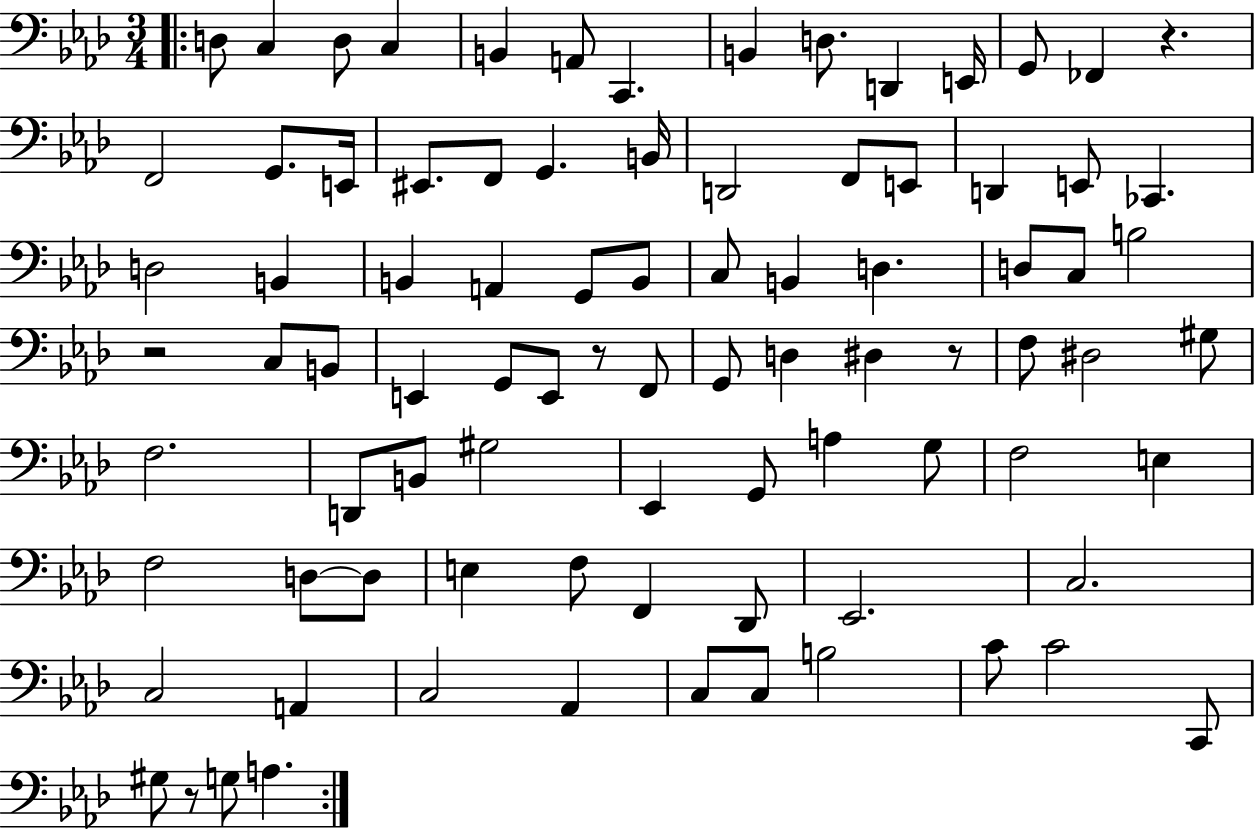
X:1
T:
M:3/4
L:1/8
K:Ab clef=bass
|: =D, C,2 =D, C,2 | =B,,2 =A,, C,,3 | =B,,2 =D,3/2 =D,,2 =E,,/2 | G,, _F,,2 z3 |
F,,4 G,,3/2 =E,,/2 | ^E,,3/2 F,, G,,3 =B,,/2 | =D,,4 F,, =E,, | =D,,2 =E,, _C,,3 |
=D,4 =B,,2 | =B,,2 =A,,2 G,, =B,, | C, =B,,2 =D,3 | =D, C, =B,4 |
z4 C, =B,, | =E,,2 G,, =E,, z F,, | G,, =D,2 ^D,2 z | F, ^D,4 ^G, |
F,6 | =D,, =B,, ^G,4 | E,,2 G,, =A,2 G, | F,4 =E,2 |
F,4 =D,- =D, | =E,2 F, F,,2 D,, | E,,6 | C,6 |
C,4 =A,,2 | C,4 A,,2 | C, C, =B,4 | C C4 C,, |
^G, z =G, =A,3 :|